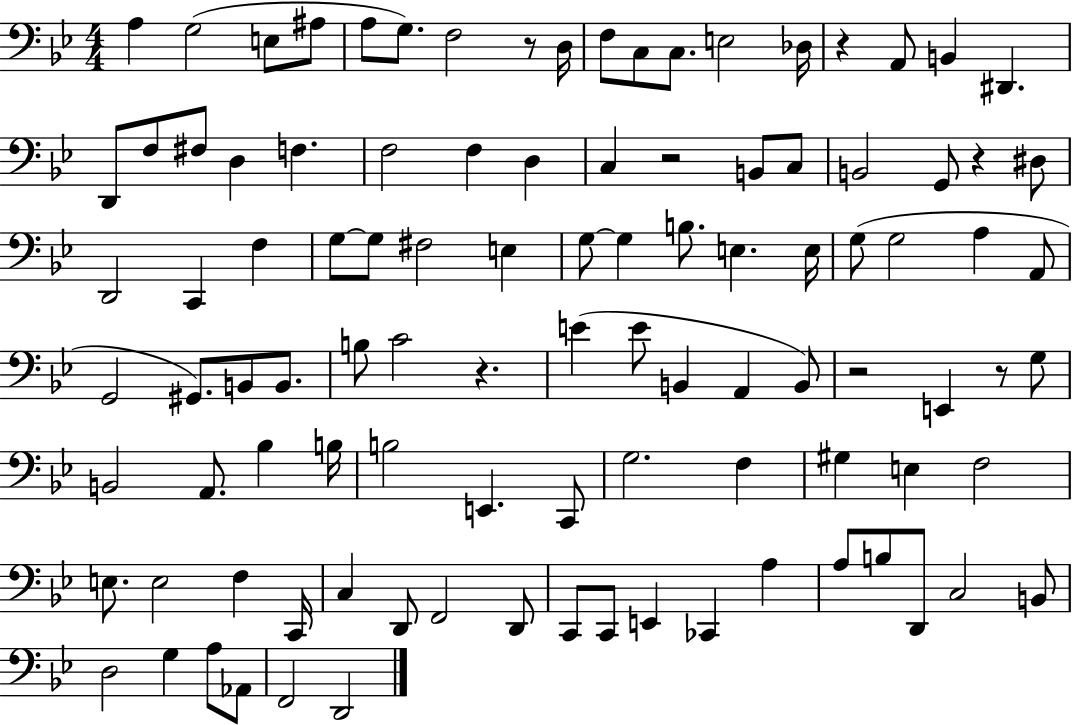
X:1
T:
M:4/4
L:1/8
K:Bb clef=bass
A,2 (G,4 =E, ^A, | A, G,3/2) F,4 z D,/2 | F, C, C,3/2 =E,4 _D,/2 | z2 A,, =B,,2 ^D,,3 |
D,, F, ^F, D,2 =F,3 | F,4 F,2 D,2 | C,2 z4 =B,, C, | =B,,4 G,, z2 ^D, |
D,,4 C,,2 F,2 | G,- G, ^F,4 =E,2 | G,- G,2 =B,3/2 =E,3 =E,/2 | (G, G,4 A,2 A,, |
G,,4 ^G,,3/2) =B,, =B,,3/2 | =B, C4 z3 | (=E2 =E =B,,2 A,,2 =B,,) | z4 =E,,2 z G, |
=B,,4 A,,3/2 _B,2 =B,/2 | =B,4 =E,,3 C,, | G,6 F,2 | ^G,2 =E,2 F,4 |
=E,3/2 =E,4 F,2 C,,/2 | C,2 D,, F,,4 D,, | C,, C,, =E,,2 _C,,2 A,2 | A, =B, D,, C,4 =B,, |
D,4 G,2 A, _A,, | F,,4 D,,4 |]